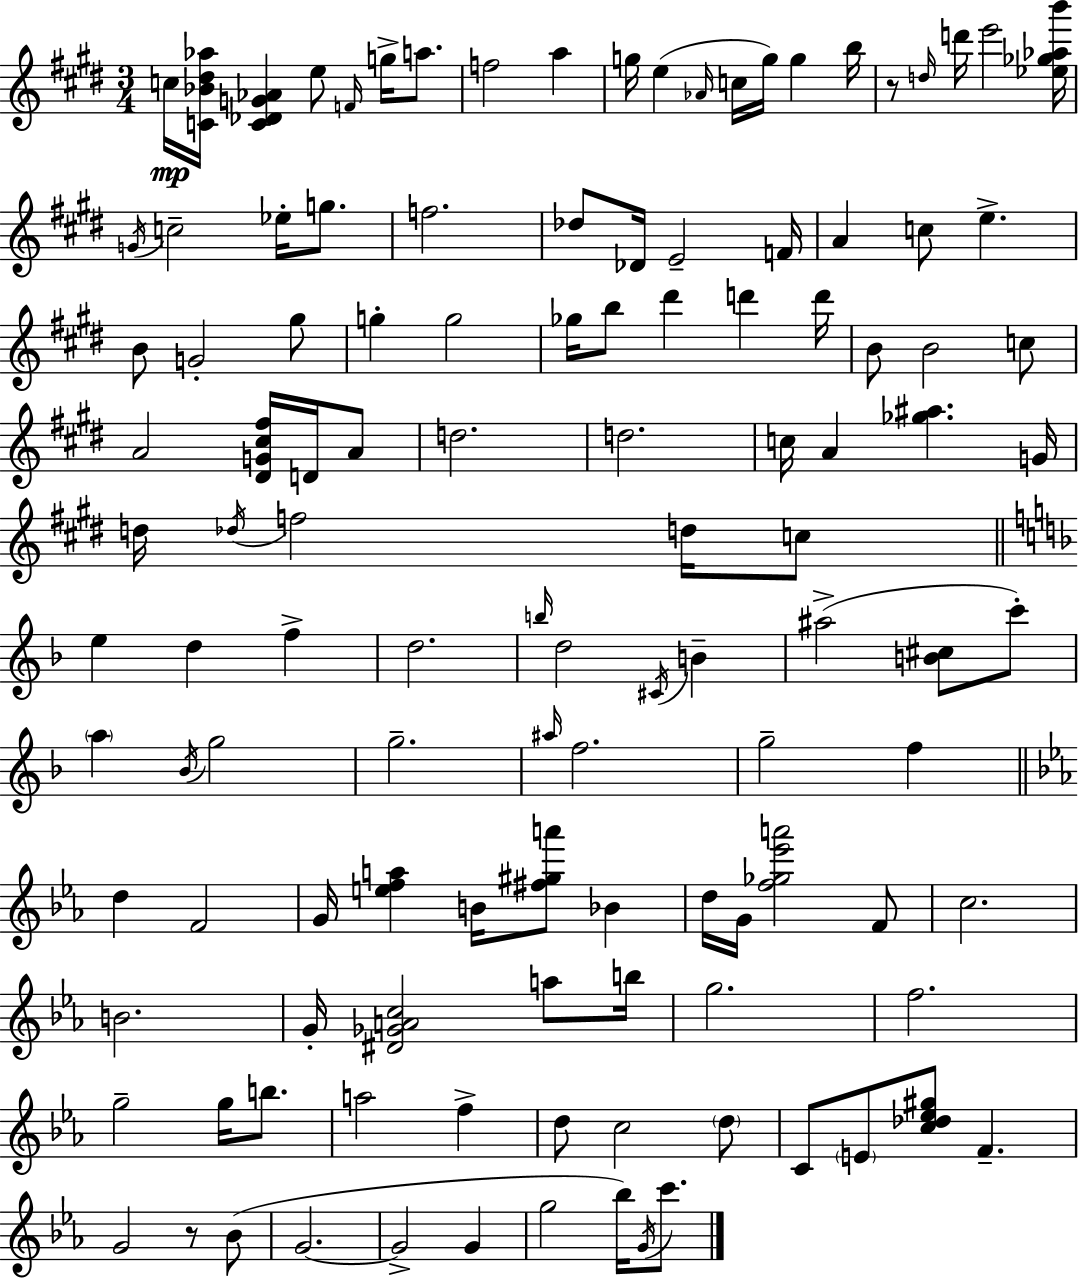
C5/s [C4,Bb4,D#5,Ab5]/s [C4,Db4,G4,Ab4]/q E5/e {F4/s} G5/s A5/e. F5/h A5/q G5/s E5/q {Ab4/s} C5/s G5/s G5/q B5/s R/e {D5/s} D6/s E6/h [Eb5,Gb5,Ab5,B6]/s {G4/s} C5/h Eb5/s G5/e. F5/h. Db5/e Db4/s E4/h F4/s A4/q C5/e E5/q. B4/e G4/h G#5/e G5/q G5/h Gb5/s B5/e D#6/q D6/q D6/s B4/e B4/h C5/e A4/h [D#4,G4,C#5,F#5]/s D4/s A4/e D5/h. D5/h. C5/s A4/q [Gb5,A#5]/q. G4/s D5/s {Db5/s} F5/h D5/s C5/e E5/q D5/q F5/q D5/h. {B5/s} D5/h {C#4/s} B4/q A#5/h [B4,C#5]/e C6/e A5/q {Bb4/s} G5/h G5/h. {A#5/s} F5/h. G5/h F5/q D5/q F4/h G4/s [E5,F5,A5]/q B4/s [F#5,G#5,A6]/e Bb4/q D5/s G4/s [F5,Gb5,Eb6,A6]/h F4/e C5/h. B4/h. G4/s [D#4,Gb4,A4,C5]/h A5/e B5/s G5/h. F5/h. G5/h G5/s B5/e. A5/h F5/q D5/e C5/h D5/e C4/e E4/e [C5,Db5,Eb5,G#5]/e F4/q. G4/h R/e Bb4/e G4/h. G4/h G4/q G5/h Bb5/s {G4/s} C6/e.